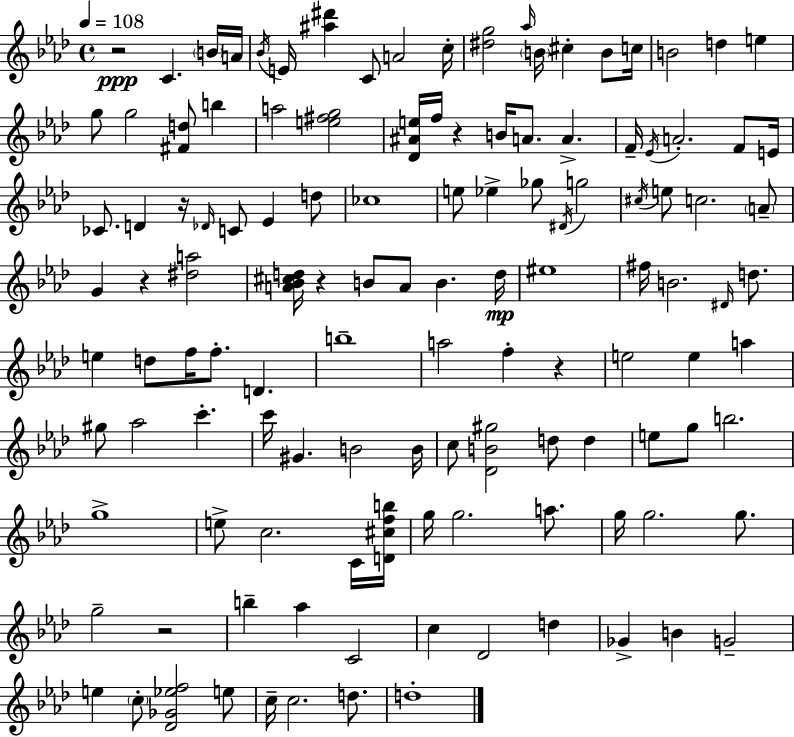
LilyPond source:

{
  \clef treble
  \time 4/4
  \defaultTimeSignature
  \key aes \major
  \tempo 4 = 108
  r2\ppp c'4. \parenthesize b'16 a'16 | \acciaccatura { bes'16 } e'16 <ais'' dis'''>4 c'8 a'2 c''16-. | <dis'' g''>2 \grace { aes''16 } \parenthesize b'16 cis''4-. b'8 c''16 | b'2 d''4 e''4 | \break g''8 g''2 <fis' d''>8 b''4 | a''2 <e'' fis'' g''>2 | <des' ais' e''>16 f''16 r4 b'16 a'8. a'4.-> | f'16-- \acciaccatura { ees'16 } a'2.-. f'8 e'16 | \break ces'8. d'4 r16 \grace { des'16 } c'8 ees'4 d''8 | ces''1 | e''8 ees''4-> ges''8 \acciaccatura { dis'16 } g''2 | \acciaccatura { cis''16 } e''8 c''2. \parenthesize a'8-- | \break g'4 r4 <dis'' a''>2 | <a' bes' cis'' d''>16 r4 b'8 a'8 b'4. d''16\mp | eis''1 | fis''16 b'2. \grace { dis'16 } d''8. | \break e''4 d''8 f''16 f''8.-. d'4. | b''1-- | a''2 f''4-. r4 | e''2 e''4 a''4 | \break gis''8 aes''2 c'''4.-. | c'''16 gis'4. b'2 b'16 | c''8 <des' b' gis''>2 d''8 d''4 | e''8 g''8 b''2. | \break g''1-> | e''8-> c''2. c'16 <d' cis'' f'' b''>16 | g''16 g''2. a''8. | g''16 g''2. g''8. | \break g''2-- r2 | b''4-- aes''4 c'2 | c''4 des'2 d''4 | ges'4-> b'4 g'2-- | \break e''4 \parenthesize c''8-. <des' ges' ees'' f''>2 e''8 | c''16-- c''2. d''8. | d''1-. | \bar "|."
}